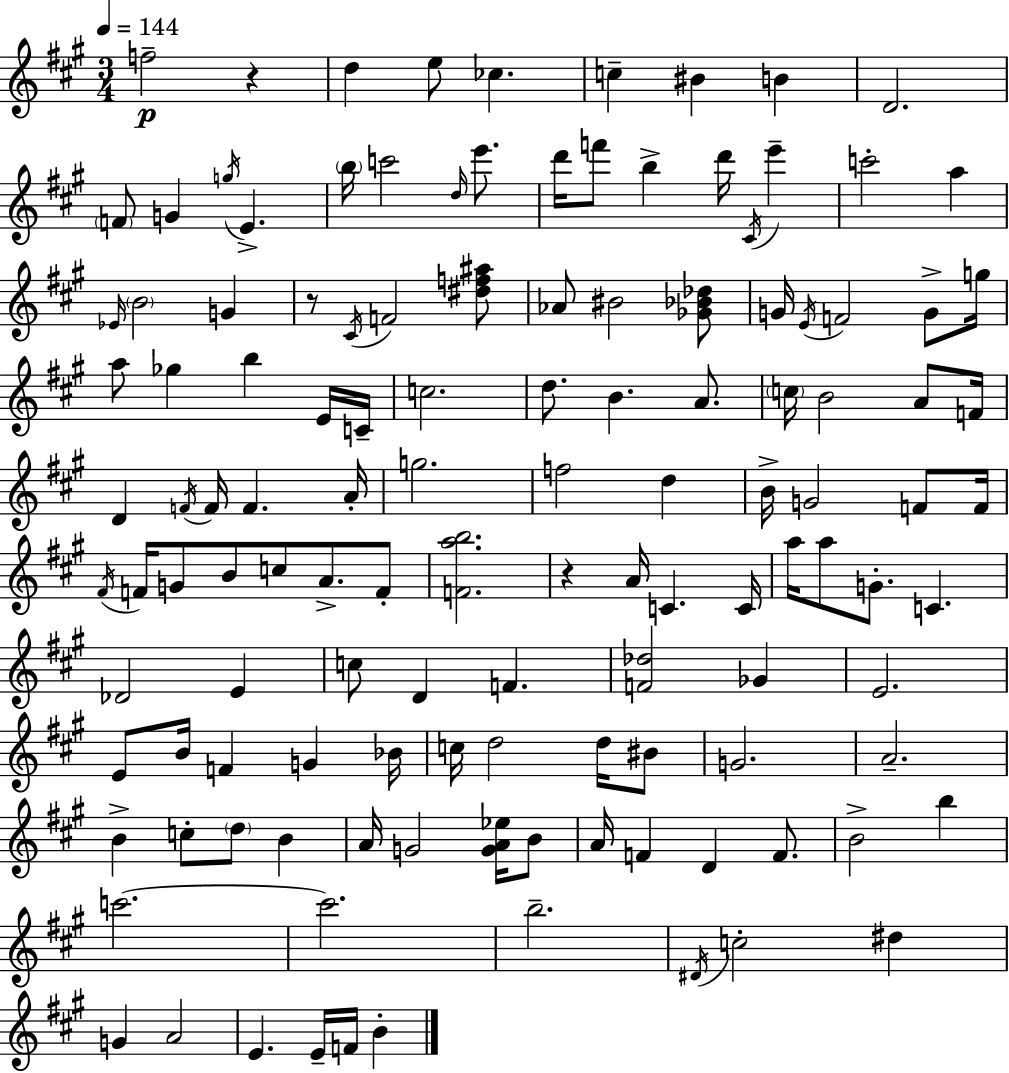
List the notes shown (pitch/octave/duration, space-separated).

F5/h R/q D5/q E5/e Cb5/q. C5/q B#4/q B4/q D4/h. F4/e G4/q {G5/s} E4/q. B5/s C6/h {D5/s} E6/e. D6/s F6/e B5/q D6/s {C#4/s} E6/q C6/h A5/q {Eb4/s} B4/h G4/q R/e {C#4/s} F4/h [D#5,F5,A#5]/e Ab4/e B#4/h [Gb4,Bb4,Db5]/e G4/s {E4/s} F4/h G4/e G5/s A5/e Gb5/q B5/q E4/s C4/s C5/h. D5/e. B4/q. A4/e. C5/s B4/h A4/e F4/s D4/q {F4/s} F4/s F4/q. A4/s G5/h. F5/h D5/q B4/s G4/h F4/e F4/s {F#4/s} F4/s G4/e B4/e C5/e A4/e. F4/e [F4,A5,B5]/h. R/q A4/s C4/q. C4/s A5/s A5/e G4/e. C4/q. Db4/h E4/q C5/e D4/q F4/q. [F4,Db5]/h Gb4/q E4/h. E4/e B4/s F4/q G4/q Bb4/s C5/s D5/h D5/s B#4/e G4/h. A4/h. B4/q C5/e D5/e B4/q A4/s G4/h [G4,A4,Eb5]/s B4/e A4/s F4/q D4/q F4/e. B4/h B5/q C6/h. C6/h. B5/h. {D#4/s} C5/h D#5/q G4/q A4/h E4/q. E4/s F4/s B4/q